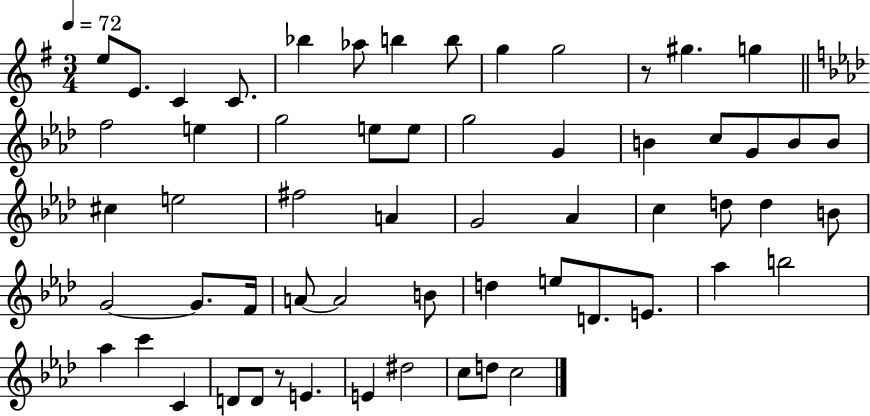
E5/e E4/e. C4/q C4/e. Bb5/q Ab5/e B5/q B5/e G5/q G5/h R/e G#5/q. G5/q F5/h E5/q G5/h E5/e E5/e G5/h G4/q B4/q C5/e G4/e B4/e B4/e C#5/q E5/h F#5/h A4/q G4/h Ab4/q C5/q D5/e D5/q B4/e G4/h G4/e. F4/s A4/e A4/h B4/e D5/q E5/e D4/e. E4/e. Ab5/q B5/h Ab5/q C6/q C4/q D4/e D4/e R/e E4/q. E4/q D#5/h C5/e D5/e C5/h